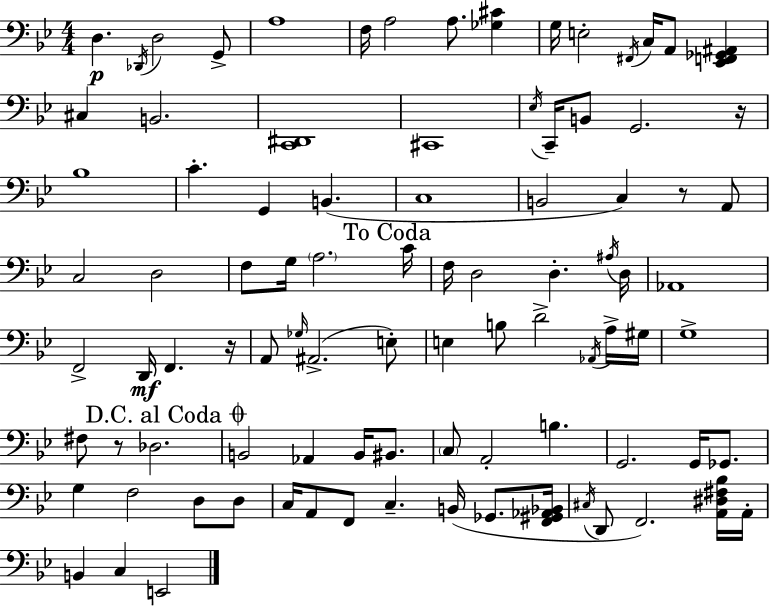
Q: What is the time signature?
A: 4/4